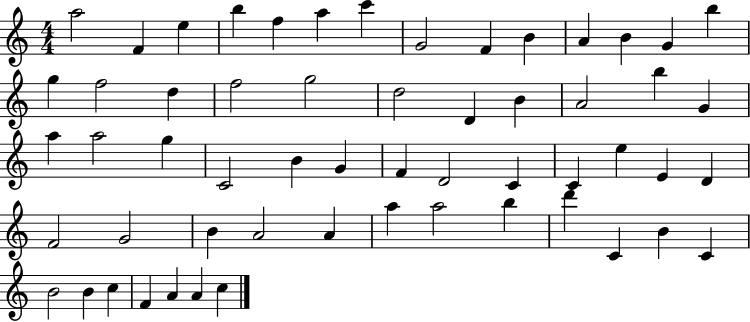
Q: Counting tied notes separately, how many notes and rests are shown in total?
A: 57